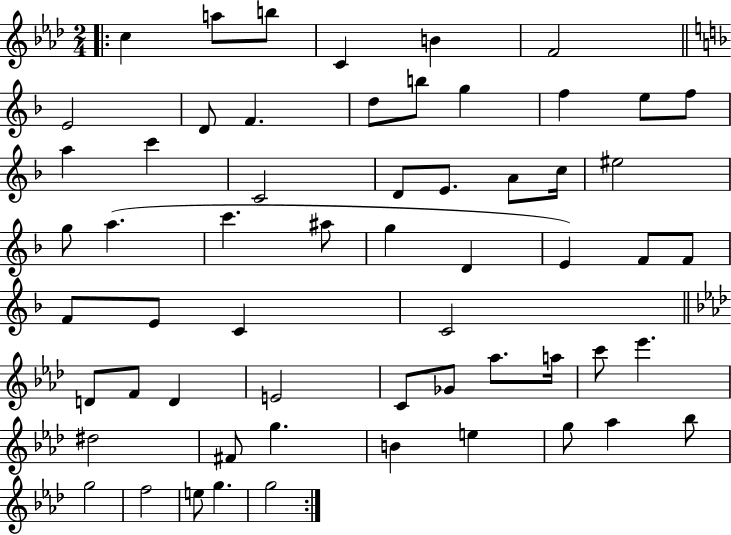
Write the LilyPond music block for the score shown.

{
  \clef treble
  \numericTimeSignature
  \time 2/4
  \key aes \major
  \repeat volta 2 { \bar ".|:" c''4 a''8 b''8 | c'4 b'4 | f'2 | \bar "||" \break \key f \major e'2 | d'8 f'4. | d''8 b''8 g''4 | f''4 e''8 f''8 | \break a''4 c'''4 | c'2 | d'8 e'8. a'8 c''16 | eis''2 | \break g''8 a''4.( | c'''4. ais''8 | g''4 d'4 | e'4) f'8 f'8 | \break f'8 e'8 c'4 | c'2 | \bar "||" \break \key aes \major d'8 f'8 d'4 | e'2 | c'8 ges'8 aes''8. a''16 | c'''8 ees'''4. | \break dis''2 | fis'8 g''4. | b'4 e''4 | g''8 aes''4 bes''8 | \break g''2 | f''2 | e''8 g''4. | g''2 | \break }
}